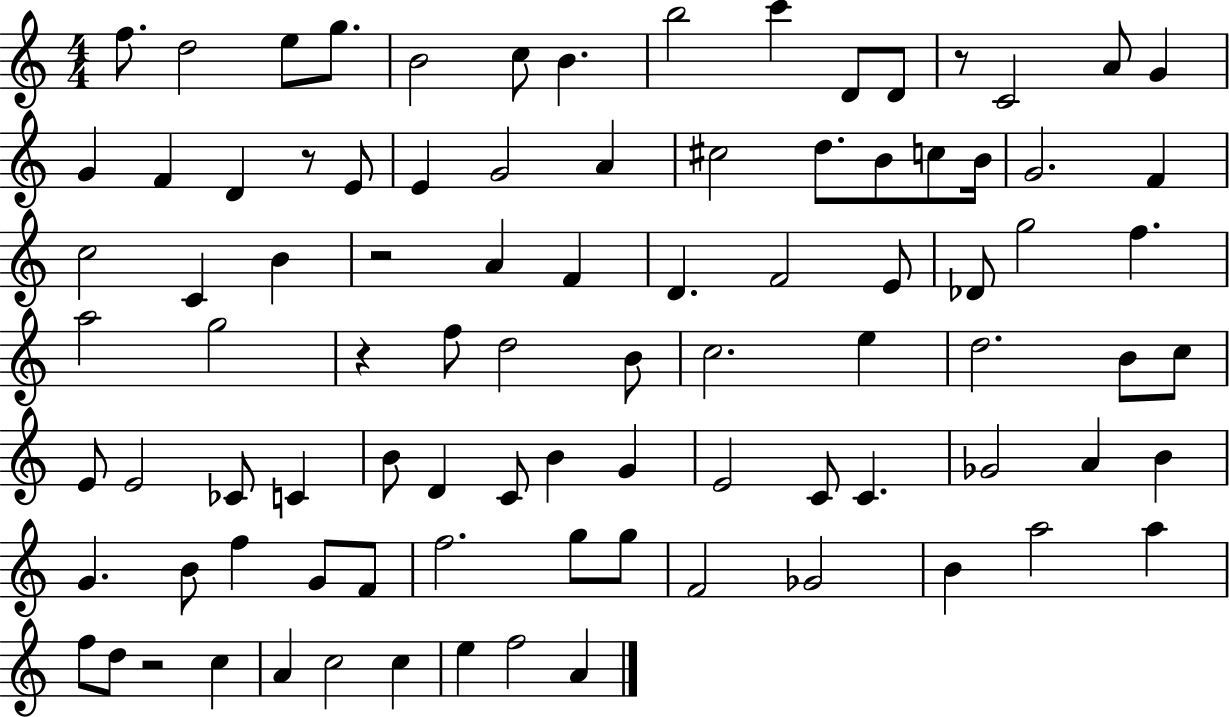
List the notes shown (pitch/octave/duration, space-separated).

F5/e. D5/h E5/e G5/e. B4/h C5/e B4/q. B5/h C6/q D4/e D4/e R/e C4/h A4/e G4/q G4/q F4/q D4/q R/e E4/e E4/q G4/h A4/q C#5/h D5/e. B4/e C5/e B4/s G4/h. F4/q C5/h C4/q B4/q R/h A4/q F4/q D4/q. F4/h E4/e Db4/e G5/h F5/q. A5/h G5/h R/q F5/e D5/h B4/e C5/h. E5/q D5/h. B4/e C5/e E4/e E4/h Cb4/e C4/q B4/e D4/q C4/e B4/q G4/q E4/h C4/e C4/q. Gb4/h A4/q B4/q G4/q. B4/e F5/q G4/e F4/e F5/h. G5/e G5/e F4/h Gb4/h B4/q A5/h A5/q F5/e D5/e R/h C5/q A4/q C5/h C5/q E5/q F5/h A4/q